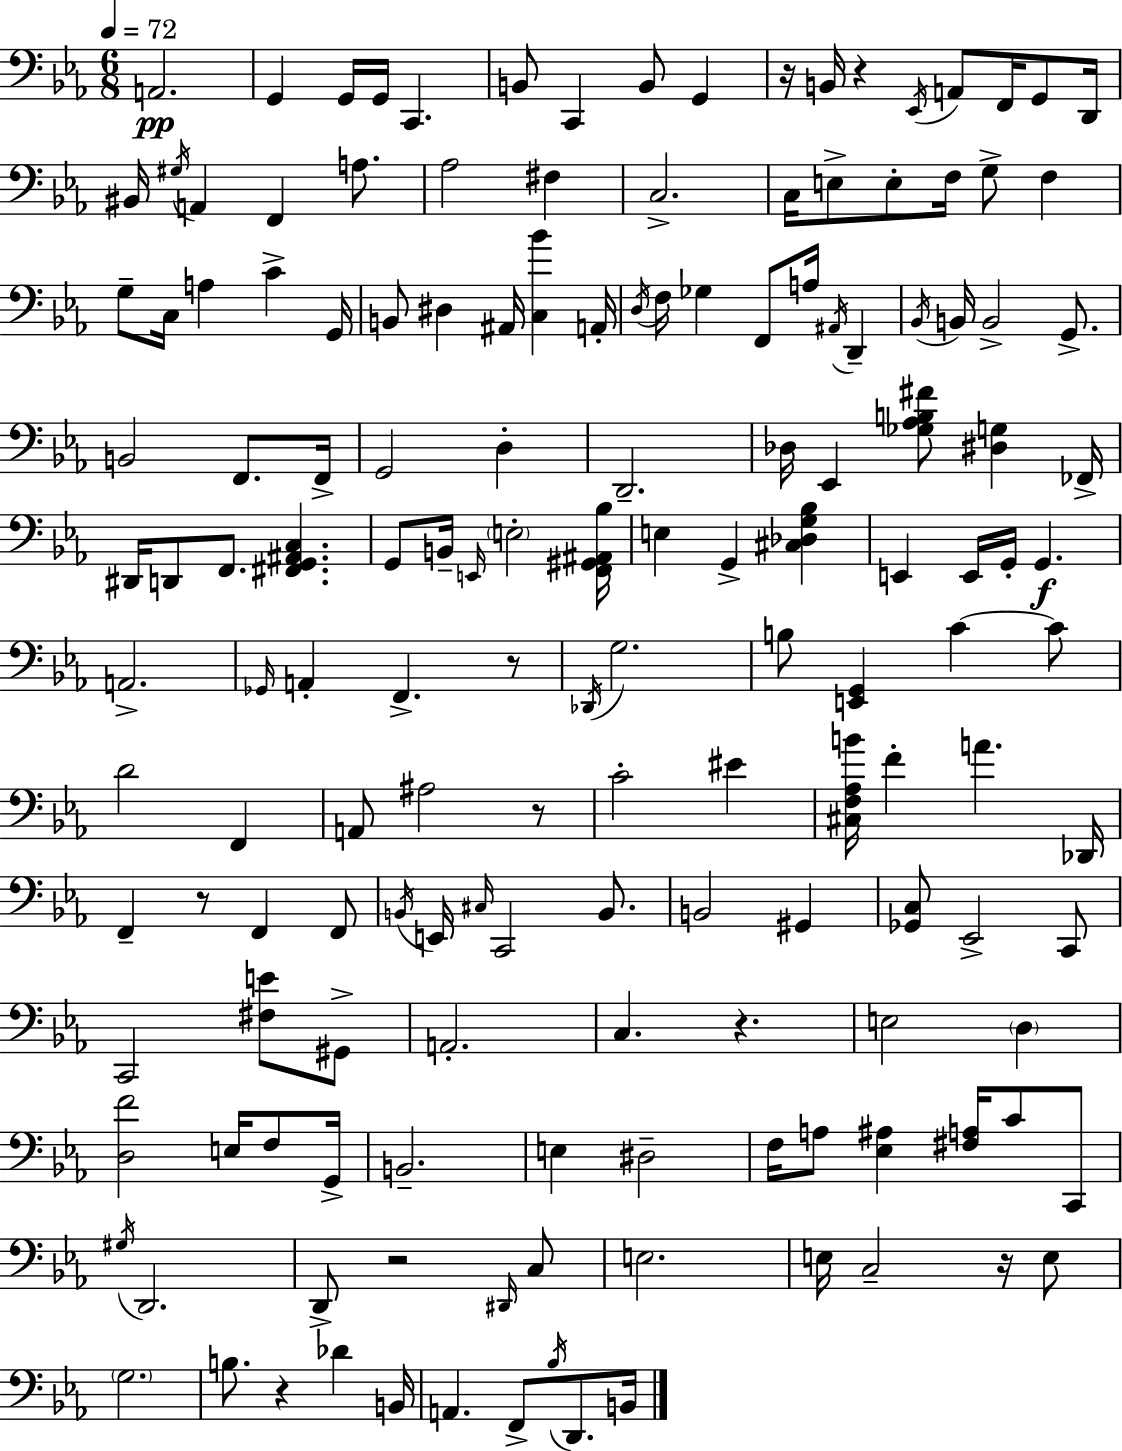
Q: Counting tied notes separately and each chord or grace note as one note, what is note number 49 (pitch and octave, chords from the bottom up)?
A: B2